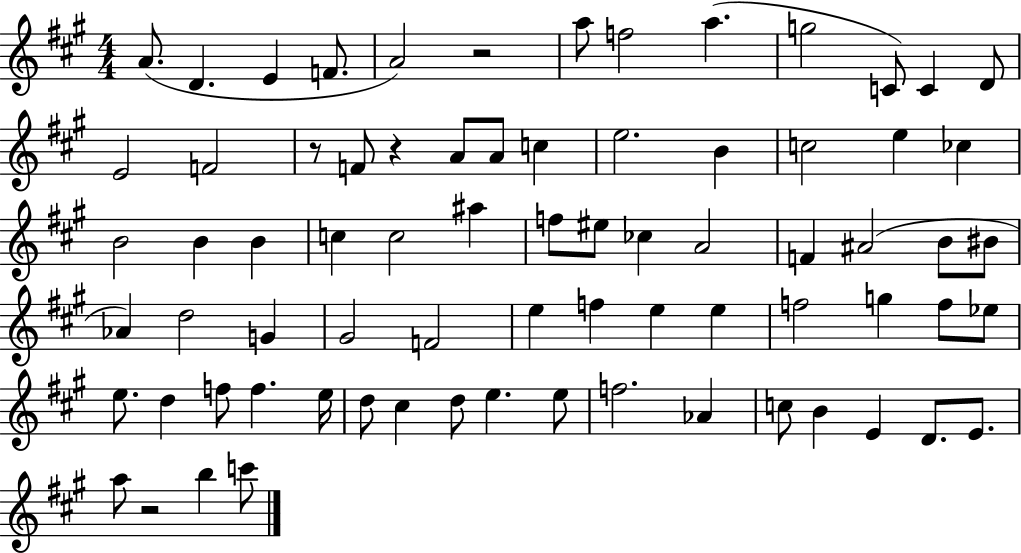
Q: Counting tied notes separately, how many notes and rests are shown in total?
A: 74